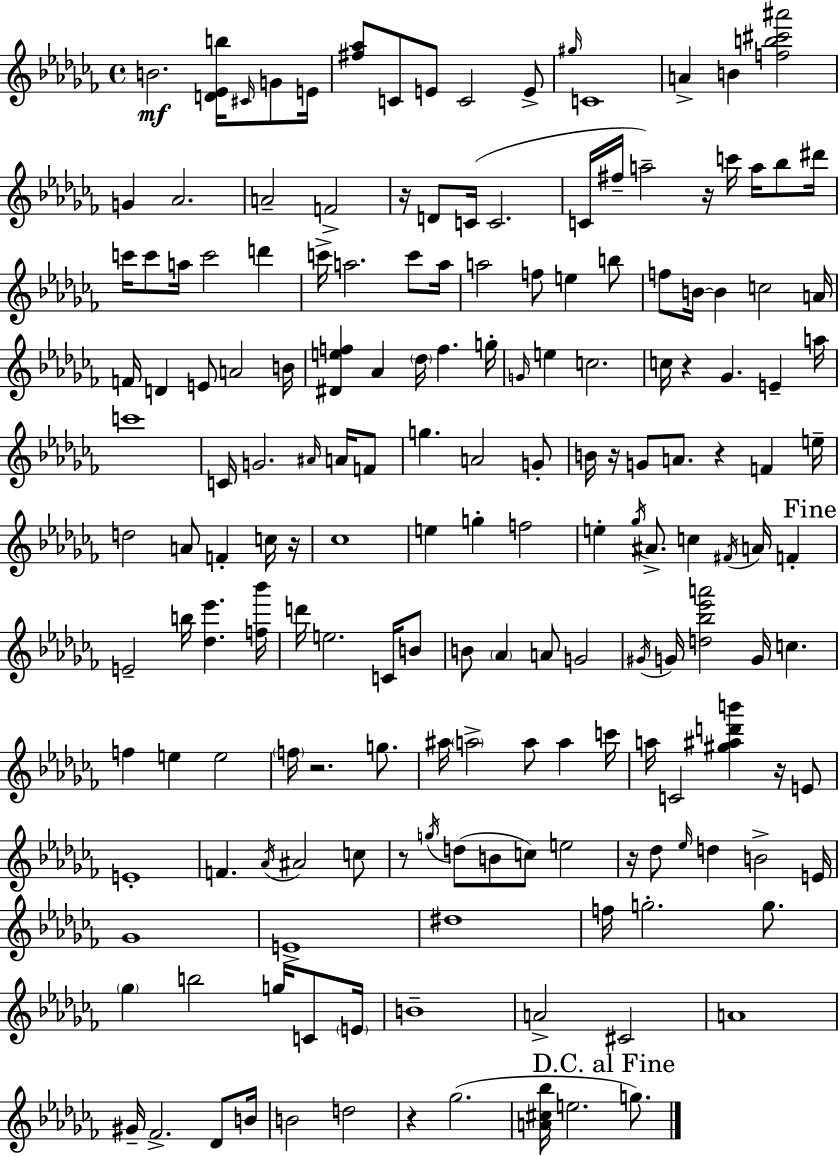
B4/h. [D4,Eb4,B5]/s {C#4/s} G4/e E4/s [F#5,Ab5]/e C4/e E4/e C4/h E4/e {G#5/s} C4/w A4/q B4/q [F5,B5,C#6,A#6]/h G4/q Ab4/h. A4/h F4/h R/s D4/e C4/s C4/h. C4/s F#5/s A5/h R/s C6/s A5/s Bb5/e D#6/s C6/s C6/e A5/s C6/h D6/q C6/s A5/h. C6/e A5/s A5/h F5/e E5/q B5/e F5/e B4/s B4/q C5/h A4/s F4/s D4/q E4/e A4/h B4/s [D#4,E5,F5]/q Ab4/q Db5/s F5/q. G5/s {G4/s} E5/q C5/h. C5/s R/q Gb4/q. E4/q A5/s C6/w C4/s G4/h. {A#4/s} A4/s F4/e G5/q. A4/h G4/e B4/s R/s G4/e A4/e. R/q F4/q E5/s D5/h A4/e F4/q C5/s R/s Cb5/w E5/q G5/q F5/h E5/q {Gb5/s} A#4/e. C5/q {F#4/s} A4/s F4/q E4/h B5/s [Db5,Eb6]/q. [F5,Bb6]/s D6/s E5/h. C4/s B4/e B4/e Ab4/q A4/e G4/h {G#4/s} G4/s [D5,Bb5,Eb6,A6]/h G4/s C5/q. F5/q E5/q E5/h F5/s R/h. G5/e. A#5/s A5/h A5/e A5/q C6/s A5/s C4/h [G#5,A#5,D6,B6]/q R/s E4/e E4/w F4/q. {Ab4/s} A#4/h C5/e R/e {G5/s} D5/e B4/e C5/e E5/h R/s Db5/e {Eb5/s} D5/q B4/h E4/s Gb4/w E4/w D#5/w F5/s G5/h. G5/e. Gb5/q B5/h G5/s C4/e E4/s B4/w A4/h C#4/h A4/w G#4/s Fb4/h. Db4/e B4/s B4/h D5/h R/q Gb5/h. [A4,C#5,Bb5]/s E5/h. G5/e.